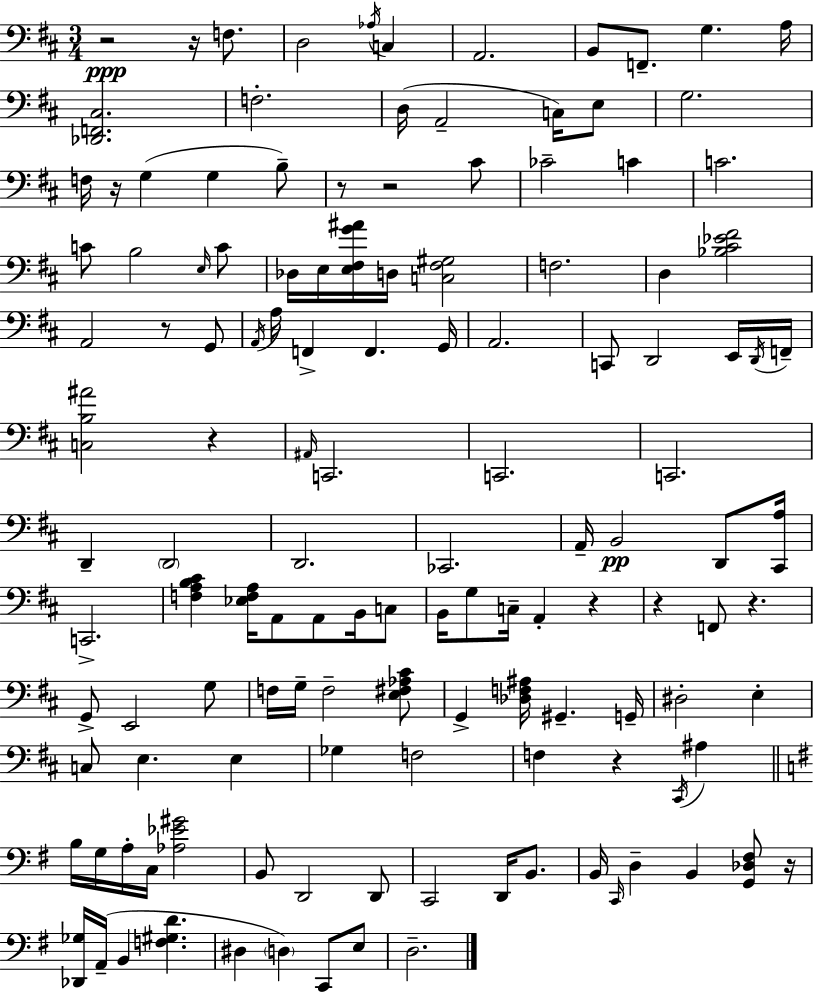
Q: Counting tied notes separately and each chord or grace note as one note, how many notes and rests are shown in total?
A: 132